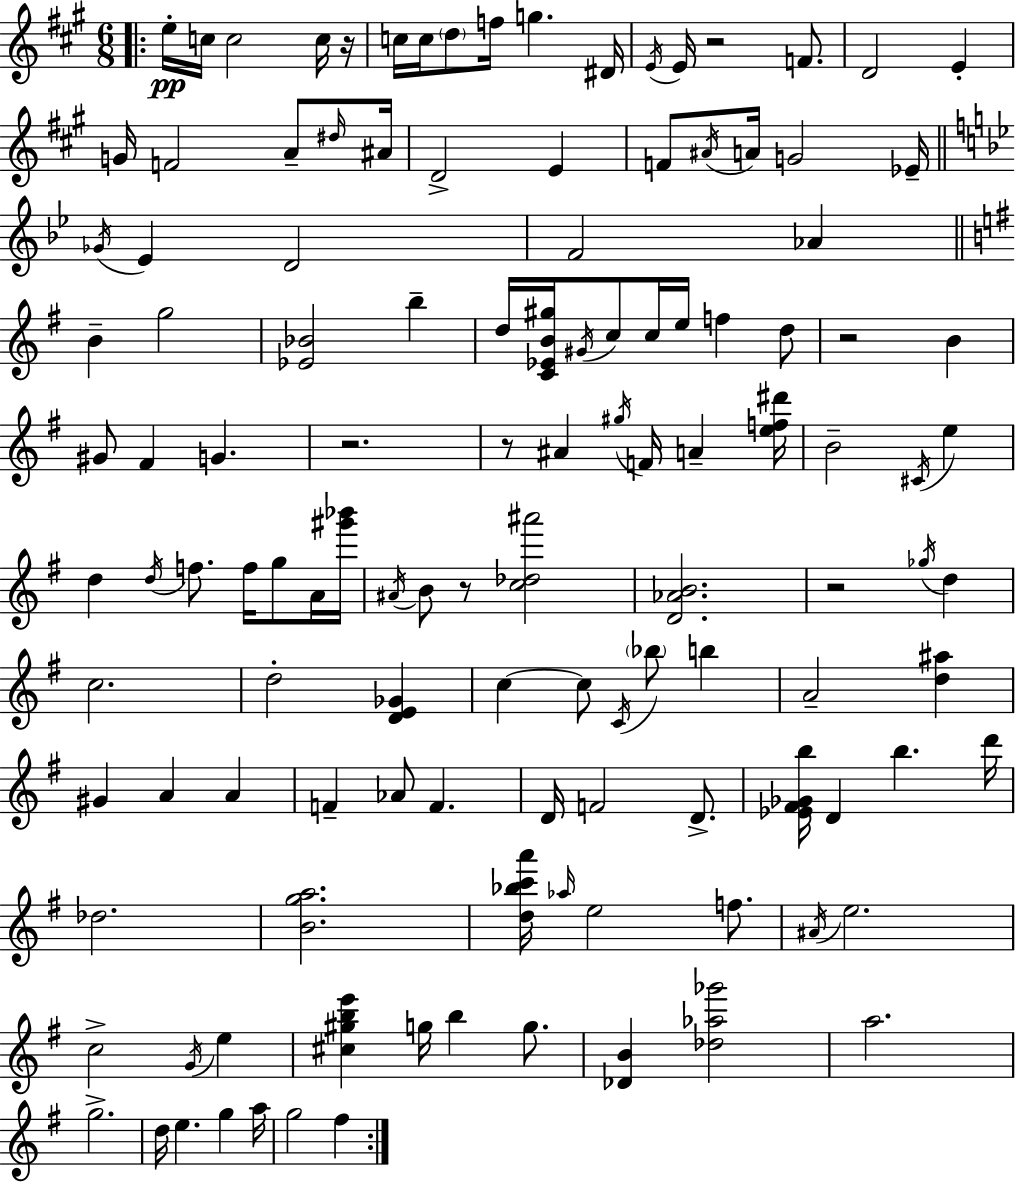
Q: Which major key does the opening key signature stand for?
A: A major